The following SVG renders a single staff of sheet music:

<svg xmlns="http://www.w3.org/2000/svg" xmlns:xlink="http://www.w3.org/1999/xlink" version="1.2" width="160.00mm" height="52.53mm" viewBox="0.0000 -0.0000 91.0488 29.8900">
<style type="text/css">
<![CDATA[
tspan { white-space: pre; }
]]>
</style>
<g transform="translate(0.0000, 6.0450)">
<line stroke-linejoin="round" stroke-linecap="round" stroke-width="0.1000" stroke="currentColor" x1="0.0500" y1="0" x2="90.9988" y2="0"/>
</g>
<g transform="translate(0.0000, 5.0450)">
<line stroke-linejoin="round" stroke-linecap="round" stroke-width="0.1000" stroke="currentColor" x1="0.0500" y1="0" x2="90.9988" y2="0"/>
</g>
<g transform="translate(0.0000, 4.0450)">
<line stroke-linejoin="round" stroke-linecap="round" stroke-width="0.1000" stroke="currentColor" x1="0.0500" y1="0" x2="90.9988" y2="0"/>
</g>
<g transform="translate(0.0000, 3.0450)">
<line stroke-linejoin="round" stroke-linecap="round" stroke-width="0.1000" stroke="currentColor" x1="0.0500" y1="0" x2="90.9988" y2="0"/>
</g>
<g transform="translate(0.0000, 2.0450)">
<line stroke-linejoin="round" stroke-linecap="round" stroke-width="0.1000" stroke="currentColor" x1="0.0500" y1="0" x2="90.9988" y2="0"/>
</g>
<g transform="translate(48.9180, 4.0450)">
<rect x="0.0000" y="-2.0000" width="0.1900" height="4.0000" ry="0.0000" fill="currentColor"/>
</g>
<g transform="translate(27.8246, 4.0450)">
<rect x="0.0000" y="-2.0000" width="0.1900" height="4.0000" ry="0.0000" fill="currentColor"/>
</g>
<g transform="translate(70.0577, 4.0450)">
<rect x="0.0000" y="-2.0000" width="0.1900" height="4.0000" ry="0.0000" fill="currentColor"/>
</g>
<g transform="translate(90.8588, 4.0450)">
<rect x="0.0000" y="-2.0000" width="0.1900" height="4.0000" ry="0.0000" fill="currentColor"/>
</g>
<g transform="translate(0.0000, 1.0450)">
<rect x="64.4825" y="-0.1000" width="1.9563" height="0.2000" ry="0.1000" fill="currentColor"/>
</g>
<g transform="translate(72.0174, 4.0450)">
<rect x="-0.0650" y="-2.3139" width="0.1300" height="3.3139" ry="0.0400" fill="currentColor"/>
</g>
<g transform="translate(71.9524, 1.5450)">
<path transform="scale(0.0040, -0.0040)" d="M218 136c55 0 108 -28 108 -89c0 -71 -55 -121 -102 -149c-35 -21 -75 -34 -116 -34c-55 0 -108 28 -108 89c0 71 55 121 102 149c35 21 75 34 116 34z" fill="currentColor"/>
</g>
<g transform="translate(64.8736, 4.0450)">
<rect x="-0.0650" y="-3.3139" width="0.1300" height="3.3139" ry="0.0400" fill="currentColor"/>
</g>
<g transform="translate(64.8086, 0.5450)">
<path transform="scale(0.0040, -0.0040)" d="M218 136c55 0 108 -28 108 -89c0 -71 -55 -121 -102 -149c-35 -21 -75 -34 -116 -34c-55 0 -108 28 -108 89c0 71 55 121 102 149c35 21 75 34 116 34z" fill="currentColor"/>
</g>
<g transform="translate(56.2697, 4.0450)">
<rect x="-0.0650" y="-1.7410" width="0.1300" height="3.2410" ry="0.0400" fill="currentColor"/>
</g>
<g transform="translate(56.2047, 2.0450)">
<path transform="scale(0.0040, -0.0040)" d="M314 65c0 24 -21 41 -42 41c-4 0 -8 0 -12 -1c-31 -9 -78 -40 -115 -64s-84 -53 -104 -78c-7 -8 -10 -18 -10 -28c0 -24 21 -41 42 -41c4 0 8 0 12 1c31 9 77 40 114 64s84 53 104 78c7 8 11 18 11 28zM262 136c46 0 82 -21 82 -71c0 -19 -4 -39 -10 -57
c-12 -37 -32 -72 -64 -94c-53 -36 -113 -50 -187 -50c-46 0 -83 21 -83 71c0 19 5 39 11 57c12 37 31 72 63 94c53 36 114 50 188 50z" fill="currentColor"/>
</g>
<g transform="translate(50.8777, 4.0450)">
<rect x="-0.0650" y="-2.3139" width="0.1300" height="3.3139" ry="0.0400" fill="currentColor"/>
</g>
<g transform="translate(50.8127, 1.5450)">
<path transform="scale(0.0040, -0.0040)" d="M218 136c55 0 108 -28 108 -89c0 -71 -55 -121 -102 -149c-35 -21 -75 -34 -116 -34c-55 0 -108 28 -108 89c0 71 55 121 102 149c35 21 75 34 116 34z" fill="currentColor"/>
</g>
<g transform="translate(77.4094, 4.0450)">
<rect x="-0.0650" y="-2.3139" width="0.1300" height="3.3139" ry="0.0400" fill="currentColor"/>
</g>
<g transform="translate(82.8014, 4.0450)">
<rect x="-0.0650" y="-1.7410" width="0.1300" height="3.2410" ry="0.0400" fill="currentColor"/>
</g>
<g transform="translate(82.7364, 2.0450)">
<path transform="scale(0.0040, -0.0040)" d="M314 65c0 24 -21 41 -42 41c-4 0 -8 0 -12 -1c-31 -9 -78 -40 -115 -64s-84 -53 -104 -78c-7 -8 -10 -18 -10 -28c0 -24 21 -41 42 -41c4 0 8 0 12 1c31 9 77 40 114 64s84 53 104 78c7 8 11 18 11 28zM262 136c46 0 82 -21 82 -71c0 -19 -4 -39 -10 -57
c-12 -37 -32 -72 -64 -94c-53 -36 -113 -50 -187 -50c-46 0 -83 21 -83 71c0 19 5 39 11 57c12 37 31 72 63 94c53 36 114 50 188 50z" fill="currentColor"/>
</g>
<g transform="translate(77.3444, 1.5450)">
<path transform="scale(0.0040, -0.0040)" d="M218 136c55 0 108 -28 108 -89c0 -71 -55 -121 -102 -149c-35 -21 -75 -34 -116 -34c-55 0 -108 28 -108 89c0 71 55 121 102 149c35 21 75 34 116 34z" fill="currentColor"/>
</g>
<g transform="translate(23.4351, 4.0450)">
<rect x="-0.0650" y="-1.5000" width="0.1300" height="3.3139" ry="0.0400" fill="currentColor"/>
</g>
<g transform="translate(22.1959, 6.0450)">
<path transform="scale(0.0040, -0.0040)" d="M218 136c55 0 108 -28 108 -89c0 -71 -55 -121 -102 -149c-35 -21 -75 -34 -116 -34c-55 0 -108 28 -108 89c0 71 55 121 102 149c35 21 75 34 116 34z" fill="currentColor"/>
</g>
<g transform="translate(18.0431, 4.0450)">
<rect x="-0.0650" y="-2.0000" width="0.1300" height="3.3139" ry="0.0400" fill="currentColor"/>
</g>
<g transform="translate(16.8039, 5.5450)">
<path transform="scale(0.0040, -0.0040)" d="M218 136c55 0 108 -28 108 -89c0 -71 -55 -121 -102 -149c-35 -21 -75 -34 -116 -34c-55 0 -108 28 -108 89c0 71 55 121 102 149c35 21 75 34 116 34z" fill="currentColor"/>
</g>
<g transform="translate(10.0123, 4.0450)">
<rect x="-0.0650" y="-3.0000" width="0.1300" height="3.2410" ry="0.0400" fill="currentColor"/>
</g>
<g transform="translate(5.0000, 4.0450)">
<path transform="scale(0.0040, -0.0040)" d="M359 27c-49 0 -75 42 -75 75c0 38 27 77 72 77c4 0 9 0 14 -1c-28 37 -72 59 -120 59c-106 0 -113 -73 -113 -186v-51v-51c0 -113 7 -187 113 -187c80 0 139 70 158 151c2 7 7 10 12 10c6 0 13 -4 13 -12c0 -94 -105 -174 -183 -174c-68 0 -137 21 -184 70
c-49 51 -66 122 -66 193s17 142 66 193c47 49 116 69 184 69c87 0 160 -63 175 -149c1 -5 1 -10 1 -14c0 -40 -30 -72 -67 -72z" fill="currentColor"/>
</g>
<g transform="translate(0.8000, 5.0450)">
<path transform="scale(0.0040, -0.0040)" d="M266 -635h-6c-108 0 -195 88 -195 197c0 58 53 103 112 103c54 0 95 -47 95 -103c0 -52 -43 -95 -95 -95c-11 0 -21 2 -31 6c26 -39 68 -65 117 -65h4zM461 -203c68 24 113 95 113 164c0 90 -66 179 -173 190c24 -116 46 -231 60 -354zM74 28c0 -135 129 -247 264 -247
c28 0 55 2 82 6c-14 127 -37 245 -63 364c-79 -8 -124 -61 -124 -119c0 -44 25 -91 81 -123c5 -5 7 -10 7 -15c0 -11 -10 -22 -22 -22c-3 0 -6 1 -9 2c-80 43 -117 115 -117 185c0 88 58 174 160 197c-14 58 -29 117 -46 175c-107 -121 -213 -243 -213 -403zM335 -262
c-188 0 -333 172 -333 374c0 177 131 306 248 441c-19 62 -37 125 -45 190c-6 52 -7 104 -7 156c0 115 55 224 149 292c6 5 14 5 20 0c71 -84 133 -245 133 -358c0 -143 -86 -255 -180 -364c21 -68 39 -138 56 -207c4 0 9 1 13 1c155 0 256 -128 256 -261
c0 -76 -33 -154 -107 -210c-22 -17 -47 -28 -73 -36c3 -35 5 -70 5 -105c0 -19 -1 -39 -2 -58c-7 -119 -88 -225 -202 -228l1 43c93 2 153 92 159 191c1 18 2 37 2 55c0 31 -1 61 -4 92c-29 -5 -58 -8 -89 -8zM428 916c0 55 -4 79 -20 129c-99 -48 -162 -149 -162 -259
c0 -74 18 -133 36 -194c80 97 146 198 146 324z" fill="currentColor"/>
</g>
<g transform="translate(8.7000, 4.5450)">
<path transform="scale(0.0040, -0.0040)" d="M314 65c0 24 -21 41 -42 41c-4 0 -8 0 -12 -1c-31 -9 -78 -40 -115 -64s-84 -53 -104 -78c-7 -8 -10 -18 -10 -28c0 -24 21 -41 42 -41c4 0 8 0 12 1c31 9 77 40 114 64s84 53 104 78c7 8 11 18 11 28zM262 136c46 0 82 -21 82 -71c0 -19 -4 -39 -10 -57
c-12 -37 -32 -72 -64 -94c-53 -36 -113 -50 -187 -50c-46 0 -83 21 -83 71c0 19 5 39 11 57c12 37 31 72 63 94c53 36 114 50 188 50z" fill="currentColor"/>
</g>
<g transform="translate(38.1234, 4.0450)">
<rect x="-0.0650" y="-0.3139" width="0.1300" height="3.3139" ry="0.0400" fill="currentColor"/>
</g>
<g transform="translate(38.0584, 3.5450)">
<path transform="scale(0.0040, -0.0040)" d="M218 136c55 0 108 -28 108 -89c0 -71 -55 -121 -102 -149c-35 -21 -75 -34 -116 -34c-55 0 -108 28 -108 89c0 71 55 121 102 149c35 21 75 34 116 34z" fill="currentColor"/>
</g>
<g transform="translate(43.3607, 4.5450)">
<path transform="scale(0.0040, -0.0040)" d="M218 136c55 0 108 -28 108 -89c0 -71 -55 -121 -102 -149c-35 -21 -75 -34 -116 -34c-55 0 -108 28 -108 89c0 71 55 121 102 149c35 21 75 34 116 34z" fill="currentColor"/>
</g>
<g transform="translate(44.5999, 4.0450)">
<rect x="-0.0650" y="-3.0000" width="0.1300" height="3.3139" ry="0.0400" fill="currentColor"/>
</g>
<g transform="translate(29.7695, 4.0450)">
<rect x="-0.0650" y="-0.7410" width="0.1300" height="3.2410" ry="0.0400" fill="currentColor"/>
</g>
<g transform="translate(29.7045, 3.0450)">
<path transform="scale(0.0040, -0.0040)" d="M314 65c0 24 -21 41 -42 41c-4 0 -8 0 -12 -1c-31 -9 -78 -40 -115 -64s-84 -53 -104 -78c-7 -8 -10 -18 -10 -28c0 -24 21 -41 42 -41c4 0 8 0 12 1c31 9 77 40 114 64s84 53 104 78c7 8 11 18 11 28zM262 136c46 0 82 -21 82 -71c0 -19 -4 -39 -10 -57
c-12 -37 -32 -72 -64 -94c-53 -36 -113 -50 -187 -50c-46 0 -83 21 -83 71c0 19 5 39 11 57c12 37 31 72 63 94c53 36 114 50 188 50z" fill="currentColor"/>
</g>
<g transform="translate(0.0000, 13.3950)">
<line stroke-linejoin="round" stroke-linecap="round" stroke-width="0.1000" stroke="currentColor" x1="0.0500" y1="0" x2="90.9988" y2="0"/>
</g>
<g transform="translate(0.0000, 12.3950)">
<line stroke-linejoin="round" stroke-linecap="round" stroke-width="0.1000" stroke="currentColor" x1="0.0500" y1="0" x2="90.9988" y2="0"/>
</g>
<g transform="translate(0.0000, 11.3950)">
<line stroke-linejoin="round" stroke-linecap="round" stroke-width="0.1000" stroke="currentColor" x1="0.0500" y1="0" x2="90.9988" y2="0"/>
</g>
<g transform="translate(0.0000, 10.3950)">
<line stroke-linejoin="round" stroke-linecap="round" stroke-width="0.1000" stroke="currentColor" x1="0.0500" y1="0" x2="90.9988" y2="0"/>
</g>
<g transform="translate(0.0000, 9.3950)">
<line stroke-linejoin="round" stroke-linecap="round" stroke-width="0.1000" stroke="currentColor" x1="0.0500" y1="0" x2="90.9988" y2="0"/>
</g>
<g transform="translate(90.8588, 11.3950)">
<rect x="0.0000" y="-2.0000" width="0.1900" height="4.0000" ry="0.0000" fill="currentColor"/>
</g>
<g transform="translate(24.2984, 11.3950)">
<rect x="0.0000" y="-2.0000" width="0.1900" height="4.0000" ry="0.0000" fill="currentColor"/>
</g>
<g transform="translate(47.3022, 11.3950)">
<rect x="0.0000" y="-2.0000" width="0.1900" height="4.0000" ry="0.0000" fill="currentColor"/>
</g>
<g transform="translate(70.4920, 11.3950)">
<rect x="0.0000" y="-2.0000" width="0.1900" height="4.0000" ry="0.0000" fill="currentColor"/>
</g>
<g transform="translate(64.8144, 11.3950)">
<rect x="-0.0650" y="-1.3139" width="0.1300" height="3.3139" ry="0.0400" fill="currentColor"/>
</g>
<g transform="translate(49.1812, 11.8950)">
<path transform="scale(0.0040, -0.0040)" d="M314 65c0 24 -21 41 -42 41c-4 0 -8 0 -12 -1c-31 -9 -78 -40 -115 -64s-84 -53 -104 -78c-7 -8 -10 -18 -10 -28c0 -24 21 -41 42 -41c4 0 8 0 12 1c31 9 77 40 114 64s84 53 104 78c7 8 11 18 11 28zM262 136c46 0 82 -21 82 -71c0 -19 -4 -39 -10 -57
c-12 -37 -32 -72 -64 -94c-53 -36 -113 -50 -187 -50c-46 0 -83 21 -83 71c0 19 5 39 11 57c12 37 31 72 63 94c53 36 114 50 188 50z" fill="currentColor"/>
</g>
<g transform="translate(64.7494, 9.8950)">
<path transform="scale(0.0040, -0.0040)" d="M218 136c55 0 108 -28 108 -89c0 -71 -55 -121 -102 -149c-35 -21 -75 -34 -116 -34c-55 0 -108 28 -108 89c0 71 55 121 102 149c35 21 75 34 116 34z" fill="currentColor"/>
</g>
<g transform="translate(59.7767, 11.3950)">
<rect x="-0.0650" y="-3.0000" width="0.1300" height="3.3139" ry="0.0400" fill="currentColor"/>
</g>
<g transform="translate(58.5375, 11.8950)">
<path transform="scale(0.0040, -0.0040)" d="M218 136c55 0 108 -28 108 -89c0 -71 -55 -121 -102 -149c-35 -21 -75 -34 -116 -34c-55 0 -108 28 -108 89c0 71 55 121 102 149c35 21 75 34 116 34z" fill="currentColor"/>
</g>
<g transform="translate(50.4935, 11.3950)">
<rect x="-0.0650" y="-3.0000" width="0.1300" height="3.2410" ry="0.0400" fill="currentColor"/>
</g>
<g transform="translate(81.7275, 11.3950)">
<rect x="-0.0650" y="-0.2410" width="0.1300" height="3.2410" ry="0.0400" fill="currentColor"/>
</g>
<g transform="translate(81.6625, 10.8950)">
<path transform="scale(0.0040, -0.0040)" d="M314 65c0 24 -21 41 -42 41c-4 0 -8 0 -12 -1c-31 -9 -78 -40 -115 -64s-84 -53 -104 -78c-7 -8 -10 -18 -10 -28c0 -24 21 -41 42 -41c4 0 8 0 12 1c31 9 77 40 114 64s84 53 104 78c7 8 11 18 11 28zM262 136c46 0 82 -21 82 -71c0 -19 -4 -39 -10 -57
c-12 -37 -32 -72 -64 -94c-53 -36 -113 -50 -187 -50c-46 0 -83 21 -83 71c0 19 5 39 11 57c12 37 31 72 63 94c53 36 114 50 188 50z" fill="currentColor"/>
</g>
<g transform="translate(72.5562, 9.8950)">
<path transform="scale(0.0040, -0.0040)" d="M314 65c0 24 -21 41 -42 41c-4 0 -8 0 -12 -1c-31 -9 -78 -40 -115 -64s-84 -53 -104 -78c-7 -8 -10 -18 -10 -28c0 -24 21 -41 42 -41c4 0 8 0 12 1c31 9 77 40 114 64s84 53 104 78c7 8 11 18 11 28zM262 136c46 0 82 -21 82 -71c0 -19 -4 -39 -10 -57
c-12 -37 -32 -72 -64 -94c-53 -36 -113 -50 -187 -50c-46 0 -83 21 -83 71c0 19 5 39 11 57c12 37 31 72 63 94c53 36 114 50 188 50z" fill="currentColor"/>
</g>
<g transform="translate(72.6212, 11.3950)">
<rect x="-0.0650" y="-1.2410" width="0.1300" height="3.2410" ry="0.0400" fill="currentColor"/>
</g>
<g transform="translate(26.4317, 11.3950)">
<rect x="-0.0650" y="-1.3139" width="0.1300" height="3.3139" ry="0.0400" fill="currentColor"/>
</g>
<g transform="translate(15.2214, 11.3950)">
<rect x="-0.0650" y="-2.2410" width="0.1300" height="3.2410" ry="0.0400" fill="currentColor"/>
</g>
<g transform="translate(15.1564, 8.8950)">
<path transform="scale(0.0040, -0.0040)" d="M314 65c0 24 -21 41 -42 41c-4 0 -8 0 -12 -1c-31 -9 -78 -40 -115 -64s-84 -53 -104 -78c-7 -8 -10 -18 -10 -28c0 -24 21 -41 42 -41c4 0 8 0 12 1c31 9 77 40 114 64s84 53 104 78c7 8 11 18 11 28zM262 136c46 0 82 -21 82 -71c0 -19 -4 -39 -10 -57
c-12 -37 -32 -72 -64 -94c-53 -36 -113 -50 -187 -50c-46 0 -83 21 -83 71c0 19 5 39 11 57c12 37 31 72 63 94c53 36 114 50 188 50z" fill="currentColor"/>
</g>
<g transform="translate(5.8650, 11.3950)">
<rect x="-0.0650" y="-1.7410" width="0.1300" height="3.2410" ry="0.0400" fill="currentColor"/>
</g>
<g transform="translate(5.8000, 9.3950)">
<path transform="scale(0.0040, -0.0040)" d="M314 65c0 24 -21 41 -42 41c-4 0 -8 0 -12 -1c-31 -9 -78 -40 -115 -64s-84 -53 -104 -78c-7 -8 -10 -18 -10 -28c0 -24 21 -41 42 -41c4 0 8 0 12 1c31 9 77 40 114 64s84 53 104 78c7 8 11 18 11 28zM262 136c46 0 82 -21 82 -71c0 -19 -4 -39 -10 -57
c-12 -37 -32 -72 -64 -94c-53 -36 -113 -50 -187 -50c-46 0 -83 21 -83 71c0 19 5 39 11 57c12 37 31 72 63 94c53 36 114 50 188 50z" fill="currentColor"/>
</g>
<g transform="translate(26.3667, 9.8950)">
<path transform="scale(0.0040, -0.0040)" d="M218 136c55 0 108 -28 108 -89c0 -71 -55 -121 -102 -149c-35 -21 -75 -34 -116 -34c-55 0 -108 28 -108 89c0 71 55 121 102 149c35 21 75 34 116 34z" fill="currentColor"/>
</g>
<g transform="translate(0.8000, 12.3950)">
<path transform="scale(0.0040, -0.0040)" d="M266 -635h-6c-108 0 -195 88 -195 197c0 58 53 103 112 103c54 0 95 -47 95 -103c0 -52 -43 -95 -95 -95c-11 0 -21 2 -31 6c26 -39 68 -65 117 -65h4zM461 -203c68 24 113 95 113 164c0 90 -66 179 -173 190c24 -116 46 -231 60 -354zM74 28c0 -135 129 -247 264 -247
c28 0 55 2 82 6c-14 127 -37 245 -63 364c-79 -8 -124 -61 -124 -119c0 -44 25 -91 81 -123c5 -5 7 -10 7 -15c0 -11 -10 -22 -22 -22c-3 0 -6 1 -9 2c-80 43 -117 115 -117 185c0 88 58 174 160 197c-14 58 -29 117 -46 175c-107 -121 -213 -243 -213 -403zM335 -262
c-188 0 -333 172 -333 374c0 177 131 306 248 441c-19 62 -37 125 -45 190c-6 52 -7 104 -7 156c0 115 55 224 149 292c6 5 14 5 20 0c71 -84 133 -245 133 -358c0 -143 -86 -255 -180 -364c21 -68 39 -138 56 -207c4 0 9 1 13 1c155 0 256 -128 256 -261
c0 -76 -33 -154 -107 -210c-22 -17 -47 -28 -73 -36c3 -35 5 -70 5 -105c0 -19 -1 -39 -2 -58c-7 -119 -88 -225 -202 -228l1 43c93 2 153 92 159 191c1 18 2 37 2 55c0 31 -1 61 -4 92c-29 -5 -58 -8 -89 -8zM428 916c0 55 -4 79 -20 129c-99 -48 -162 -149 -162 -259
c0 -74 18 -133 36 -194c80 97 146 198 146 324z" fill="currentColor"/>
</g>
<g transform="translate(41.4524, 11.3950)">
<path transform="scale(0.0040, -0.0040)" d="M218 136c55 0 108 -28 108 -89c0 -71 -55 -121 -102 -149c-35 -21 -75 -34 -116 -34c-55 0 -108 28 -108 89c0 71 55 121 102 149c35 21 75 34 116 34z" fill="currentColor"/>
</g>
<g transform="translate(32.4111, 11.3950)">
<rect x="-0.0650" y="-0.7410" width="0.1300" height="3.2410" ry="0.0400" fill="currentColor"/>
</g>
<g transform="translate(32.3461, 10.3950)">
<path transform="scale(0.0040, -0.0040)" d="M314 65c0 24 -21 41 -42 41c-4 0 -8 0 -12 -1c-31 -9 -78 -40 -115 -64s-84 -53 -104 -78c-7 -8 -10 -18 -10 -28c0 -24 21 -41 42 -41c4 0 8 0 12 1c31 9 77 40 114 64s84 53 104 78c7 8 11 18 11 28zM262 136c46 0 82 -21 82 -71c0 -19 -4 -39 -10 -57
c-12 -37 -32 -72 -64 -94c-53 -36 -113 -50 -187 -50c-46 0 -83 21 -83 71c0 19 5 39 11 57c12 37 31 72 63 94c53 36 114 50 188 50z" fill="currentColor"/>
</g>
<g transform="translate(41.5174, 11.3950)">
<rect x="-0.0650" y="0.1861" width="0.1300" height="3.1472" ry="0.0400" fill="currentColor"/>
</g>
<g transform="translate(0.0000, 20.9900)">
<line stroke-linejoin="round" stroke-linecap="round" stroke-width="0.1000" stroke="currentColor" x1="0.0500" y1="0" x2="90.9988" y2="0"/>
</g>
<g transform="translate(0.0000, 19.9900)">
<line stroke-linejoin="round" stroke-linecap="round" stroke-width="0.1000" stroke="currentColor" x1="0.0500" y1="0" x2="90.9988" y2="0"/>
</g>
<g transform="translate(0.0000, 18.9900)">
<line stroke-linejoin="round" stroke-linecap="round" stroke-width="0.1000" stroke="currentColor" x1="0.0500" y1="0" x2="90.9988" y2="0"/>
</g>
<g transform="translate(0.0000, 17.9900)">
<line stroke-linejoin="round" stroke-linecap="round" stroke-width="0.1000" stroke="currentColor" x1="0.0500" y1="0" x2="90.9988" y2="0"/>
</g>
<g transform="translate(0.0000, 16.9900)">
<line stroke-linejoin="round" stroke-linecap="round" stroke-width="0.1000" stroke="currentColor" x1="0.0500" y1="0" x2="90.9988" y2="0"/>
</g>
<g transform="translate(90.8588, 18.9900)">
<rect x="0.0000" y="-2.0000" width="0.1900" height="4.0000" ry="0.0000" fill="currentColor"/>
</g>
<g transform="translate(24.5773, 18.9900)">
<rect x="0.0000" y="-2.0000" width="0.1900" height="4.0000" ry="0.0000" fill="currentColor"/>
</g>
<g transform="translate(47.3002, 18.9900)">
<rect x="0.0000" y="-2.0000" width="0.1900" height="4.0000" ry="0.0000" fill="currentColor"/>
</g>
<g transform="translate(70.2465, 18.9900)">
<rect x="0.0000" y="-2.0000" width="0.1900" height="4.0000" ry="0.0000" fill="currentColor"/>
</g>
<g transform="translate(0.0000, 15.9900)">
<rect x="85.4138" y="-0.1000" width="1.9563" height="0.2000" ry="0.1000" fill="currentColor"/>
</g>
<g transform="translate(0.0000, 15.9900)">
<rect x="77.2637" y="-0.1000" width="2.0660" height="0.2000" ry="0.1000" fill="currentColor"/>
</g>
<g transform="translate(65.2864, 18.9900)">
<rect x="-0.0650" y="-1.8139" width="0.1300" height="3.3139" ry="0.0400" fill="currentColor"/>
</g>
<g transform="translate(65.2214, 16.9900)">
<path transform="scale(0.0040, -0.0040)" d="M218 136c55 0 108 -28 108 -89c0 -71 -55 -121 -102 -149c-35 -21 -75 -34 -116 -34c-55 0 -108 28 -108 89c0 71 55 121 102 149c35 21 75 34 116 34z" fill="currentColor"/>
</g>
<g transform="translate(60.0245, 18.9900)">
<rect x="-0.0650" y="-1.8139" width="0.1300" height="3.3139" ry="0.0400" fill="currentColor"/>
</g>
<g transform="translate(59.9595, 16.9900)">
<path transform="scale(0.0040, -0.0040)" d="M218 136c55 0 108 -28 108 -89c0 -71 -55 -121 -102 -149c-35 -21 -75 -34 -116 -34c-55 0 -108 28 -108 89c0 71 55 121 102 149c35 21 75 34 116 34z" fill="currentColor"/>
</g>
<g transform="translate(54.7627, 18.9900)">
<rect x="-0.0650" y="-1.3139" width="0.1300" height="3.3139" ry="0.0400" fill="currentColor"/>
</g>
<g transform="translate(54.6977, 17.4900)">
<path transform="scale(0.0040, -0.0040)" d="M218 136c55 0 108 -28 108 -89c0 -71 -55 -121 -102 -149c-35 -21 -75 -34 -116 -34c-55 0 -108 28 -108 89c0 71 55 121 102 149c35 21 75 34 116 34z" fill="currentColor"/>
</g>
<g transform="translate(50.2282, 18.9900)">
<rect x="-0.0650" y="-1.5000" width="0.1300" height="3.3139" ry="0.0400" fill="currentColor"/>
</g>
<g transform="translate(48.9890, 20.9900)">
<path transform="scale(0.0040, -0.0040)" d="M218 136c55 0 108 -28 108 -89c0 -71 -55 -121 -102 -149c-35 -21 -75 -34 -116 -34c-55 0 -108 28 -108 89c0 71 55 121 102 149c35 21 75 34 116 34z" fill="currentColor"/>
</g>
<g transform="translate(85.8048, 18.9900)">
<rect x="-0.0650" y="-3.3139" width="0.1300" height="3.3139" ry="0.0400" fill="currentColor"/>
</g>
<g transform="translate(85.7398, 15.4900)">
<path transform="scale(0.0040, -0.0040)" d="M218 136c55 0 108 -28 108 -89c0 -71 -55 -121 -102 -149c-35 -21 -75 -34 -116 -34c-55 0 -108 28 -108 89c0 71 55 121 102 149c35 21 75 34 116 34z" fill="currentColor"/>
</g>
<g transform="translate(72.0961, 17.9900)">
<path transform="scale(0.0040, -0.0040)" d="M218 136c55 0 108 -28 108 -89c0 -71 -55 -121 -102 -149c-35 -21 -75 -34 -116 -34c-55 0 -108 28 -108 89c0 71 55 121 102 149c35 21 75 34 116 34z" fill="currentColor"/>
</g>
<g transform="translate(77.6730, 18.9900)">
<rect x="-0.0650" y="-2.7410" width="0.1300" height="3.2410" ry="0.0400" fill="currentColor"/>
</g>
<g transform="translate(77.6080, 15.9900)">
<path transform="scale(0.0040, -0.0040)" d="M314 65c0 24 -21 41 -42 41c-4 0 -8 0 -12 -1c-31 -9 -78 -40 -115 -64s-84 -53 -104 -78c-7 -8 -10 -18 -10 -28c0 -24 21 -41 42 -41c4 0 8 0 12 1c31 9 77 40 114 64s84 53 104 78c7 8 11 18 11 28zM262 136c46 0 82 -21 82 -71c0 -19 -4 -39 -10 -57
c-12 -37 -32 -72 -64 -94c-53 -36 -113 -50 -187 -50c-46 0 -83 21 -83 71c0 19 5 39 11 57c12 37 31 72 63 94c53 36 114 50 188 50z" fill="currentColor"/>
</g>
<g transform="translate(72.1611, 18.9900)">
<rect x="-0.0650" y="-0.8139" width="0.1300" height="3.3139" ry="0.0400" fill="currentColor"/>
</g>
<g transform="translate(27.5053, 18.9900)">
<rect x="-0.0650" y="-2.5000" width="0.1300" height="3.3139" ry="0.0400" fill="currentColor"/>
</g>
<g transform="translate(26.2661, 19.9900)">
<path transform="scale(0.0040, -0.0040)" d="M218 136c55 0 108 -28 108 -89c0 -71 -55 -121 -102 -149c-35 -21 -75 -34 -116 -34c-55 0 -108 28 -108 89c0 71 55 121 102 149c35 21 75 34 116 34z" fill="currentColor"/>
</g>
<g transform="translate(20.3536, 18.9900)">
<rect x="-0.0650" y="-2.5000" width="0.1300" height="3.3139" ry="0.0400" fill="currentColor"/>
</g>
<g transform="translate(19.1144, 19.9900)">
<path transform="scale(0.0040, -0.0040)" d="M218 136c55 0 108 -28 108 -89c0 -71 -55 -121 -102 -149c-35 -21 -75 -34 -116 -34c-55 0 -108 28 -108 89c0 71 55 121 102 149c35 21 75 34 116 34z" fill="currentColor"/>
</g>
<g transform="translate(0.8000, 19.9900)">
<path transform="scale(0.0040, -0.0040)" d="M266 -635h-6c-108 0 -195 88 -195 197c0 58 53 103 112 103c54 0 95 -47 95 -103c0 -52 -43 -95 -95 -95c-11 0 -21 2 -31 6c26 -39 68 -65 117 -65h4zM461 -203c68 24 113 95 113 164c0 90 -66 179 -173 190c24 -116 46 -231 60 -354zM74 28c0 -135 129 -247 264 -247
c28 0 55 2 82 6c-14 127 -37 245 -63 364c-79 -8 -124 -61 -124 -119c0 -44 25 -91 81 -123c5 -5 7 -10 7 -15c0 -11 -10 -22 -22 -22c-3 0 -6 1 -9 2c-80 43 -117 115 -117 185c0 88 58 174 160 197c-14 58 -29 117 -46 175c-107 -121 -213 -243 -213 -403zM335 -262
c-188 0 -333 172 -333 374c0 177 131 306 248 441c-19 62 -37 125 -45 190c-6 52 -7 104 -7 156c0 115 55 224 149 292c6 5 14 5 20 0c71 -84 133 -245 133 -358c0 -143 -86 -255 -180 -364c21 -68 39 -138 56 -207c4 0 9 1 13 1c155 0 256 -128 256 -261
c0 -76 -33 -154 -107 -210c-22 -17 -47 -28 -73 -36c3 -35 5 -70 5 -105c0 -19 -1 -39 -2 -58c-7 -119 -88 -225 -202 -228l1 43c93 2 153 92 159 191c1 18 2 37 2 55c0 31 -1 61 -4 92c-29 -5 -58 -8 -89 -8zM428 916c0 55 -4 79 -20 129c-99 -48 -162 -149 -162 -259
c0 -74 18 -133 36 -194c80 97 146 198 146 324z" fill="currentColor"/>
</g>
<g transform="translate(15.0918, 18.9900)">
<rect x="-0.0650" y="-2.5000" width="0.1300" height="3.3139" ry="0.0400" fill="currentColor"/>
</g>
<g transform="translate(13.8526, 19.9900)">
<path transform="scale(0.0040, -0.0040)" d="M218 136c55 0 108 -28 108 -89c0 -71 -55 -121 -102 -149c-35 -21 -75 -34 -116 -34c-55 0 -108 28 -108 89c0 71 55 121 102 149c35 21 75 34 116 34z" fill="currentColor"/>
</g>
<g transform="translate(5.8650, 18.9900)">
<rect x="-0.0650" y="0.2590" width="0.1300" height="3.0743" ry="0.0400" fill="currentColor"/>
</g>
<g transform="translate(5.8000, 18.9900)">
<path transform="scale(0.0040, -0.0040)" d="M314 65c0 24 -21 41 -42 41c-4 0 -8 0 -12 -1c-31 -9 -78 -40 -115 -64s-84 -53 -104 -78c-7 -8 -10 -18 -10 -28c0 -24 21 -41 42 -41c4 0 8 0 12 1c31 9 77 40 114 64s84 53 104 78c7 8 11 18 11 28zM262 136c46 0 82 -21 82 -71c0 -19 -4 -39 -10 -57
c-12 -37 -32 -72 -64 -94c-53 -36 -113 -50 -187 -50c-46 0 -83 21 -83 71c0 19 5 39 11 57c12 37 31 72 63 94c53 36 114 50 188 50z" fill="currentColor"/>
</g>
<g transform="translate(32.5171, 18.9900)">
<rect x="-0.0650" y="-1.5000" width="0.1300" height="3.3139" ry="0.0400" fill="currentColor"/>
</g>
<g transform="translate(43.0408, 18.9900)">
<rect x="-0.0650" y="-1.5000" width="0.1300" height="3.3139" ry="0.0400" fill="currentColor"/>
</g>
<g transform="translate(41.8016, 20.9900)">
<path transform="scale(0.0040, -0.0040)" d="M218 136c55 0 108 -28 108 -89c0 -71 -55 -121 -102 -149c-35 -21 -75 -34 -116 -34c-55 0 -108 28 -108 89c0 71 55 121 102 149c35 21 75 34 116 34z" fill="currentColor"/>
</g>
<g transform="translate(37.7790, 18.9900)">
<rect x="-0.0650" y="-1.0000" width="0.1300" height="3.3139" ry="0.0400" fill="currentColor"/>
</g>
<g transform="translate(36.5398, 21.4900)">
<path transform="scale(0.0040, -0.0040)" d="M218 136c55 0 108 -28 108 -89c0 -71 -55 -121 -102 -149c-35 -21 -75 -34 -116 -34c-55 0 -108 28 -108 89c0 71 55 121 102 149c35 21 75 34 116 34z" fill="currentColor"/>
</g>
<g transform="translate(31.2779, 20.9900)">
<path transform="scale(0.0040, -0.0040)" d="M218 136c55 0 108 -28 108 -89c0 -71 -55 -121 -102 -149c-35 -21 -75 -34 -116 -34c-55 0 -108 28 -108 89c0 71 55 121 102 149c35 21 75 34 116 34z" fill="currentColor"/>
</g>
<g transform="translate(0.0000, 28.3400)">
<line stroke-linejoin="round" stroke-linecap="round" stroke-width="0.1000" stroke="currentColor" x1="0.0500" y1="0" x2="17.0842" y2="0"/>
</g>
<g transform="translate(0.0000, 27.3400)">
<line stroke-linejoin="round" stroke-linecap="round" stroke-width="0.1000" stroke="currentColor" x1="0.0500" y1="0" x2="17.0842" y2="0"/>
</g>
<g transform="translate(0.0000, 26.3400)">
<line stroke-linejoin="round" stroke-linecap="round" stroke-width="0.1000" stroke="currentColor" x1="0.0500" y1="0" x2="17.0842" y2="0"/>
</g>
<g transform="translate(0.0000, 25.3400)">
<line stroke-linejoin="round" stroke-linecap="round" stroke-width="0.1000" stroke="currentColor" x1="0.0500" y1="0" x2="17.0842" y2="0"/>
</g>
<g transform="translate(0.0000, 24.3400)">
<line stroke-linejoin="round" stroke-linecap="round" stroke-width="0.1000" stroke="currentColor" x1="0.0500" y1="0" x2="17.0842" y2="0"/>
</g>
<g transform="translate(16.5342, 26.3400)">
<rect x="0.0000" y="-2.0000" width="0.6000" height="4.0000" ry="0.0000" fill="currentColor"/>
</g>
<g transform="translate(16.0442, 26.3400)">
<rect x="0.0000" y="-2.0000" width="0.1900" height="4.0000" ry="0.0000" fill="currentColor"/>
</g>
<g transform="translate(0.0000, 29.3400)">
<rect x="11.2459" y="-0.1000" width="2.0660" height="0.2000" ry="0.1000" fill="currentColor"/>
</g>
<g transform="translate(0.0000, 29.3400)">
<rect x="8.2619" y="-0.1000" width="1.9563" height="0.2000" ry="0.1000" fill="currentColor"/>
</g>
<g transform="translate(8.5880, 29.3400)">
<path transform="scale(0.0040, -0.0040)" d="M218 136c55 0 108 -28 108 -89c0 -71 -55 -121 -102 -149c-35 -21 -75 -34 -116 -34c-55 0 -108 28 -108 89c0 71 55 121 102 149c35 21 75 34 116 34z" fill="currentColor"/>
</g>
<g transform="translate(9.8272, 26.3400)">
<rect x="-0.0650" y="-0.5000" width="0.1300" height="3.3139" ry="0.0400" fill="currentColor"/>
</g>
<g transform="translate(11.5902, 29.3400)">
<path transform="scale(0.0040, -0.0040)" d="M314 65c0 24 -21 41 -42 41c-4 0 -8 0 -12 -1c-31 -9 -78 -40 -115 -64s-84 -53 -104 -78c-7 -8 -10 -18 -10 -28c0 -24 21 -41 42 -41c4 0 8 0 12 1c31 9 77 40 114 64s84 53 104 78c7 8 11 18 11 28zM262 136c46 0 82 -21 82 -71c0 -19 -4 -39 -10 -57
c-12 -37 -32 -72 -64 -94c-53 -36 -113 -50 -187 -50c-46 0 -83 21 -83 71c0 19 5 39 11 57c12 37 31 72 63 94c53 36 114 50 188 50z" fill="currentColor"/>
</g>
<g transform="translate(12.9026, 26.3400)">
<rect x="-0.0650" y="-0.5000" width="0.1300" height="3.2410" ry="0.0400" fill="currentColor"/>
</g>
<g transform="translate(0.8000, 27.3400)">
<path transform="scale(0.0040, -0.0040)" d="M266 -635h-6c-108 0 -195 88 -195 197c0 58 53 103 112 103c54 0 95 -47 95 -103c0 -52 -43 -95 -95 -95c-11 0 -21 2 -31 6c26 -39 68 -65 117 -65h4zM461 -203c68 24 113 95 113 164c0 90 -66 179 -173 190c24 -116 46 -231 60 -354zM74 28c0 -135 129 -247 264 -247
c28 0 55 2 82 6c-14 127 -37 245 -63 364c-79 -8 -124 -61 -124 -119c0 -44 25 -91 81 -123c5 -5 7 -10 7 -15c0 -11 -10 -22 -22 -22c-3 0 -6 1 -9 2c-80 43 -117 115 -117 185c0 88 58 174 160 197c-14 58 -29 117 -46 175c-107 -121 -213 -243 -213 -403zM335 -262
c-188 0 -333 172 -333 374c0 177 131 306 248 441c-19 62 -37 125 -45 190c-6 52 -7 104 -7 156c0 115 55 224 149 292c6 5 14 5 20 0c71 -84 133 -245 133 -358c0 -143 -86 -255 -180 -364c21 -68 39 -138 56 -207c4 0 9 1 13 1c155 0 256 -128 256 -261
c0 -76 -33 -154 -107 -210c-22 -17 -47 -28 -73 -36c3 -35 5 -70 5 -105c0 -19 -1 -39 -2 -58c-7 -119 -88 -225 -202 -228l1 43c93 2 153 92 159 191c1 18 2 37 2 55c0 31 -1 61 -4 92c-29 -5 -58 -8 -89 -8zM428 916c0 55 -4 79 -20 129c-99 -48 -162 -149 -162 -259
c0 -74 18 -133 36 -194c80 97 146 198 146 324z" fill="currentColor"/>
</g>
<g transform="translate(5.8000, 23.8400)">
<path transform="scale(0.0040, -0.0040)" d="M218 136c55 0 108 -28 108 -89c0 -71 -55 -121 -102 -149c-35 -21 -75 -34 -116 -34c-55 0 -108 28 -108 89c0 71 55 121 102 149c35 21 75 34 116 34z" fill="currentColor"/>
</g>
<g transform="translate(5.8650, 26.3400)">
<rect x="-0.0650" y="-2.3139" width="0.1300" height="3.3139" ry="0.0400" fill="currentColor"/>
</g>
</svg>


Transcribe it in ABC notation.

X:1
T:
M:C
L:1/8
K:C
A4 F2 E2 | d4 c2 A2 | g2 f4 b2 | g2 g2 f4 |
f4 g4 | e2 d4 B2 | A4 A2 e2 | e4 c4 |
B4 G2 G2 | G2 E2 D2 E2 | E2 e2 f2 f2 | d2 a4 b2 |
g2 C2 C4 |]